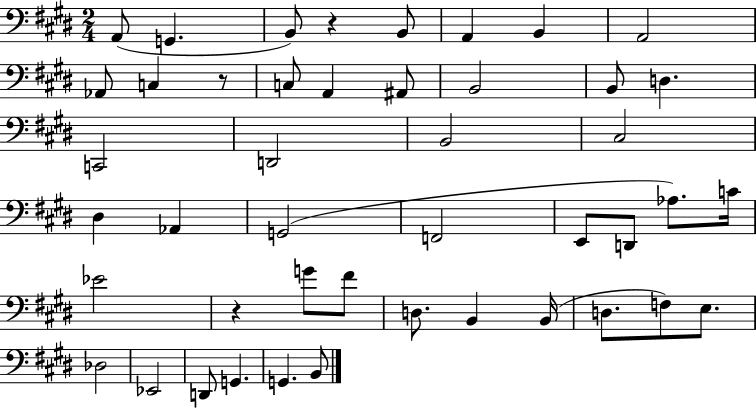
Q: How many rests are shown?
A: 3